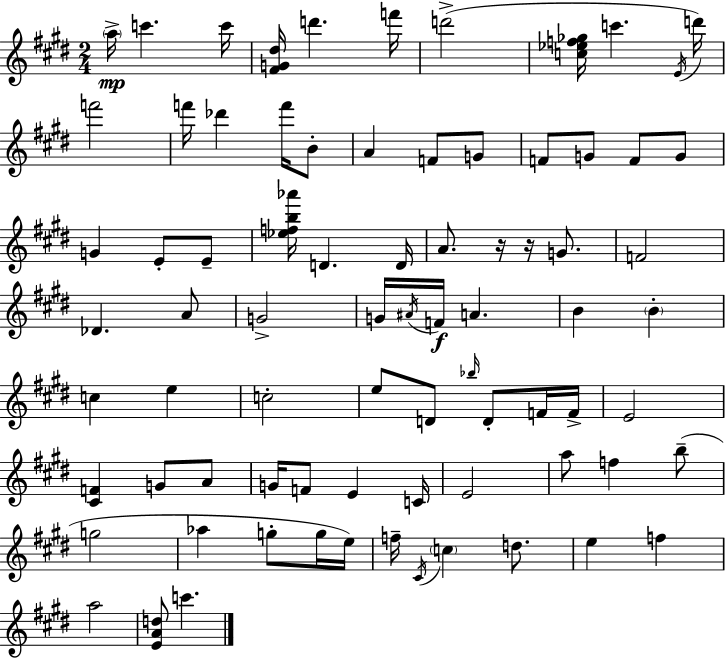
X:1
T:
M:2/4
L:1/8
K:E
!mp!!accent!a/2 =c'3 =c'/2 | [F=Gd]/2 =d'3 =f'/2 | (!accent!=d'4 | [=c_e=f_g]/2 =c'3 {/=E/2} =d'/2) |
=f'4 | =f'/2 _d'2 =f'/2 .B | A2 =F =G | =F =G =F =G |
=G2 .E !tenuto!E | [_e=fb_a']/2 =D3 =D/2 | A3/2 z/2 z/2 =G3/2 | =F4 |
_D3 A | !accent!=G4 | =G/2 {/^A/2} !f!=F/2 =A3 | B2 .B2 |
=c2 e2 | .=c4 | e =D {_b/2} .=D =F/2 !accent!=F/2 | E4 |
[C=F]2 =G A | =G/2 =F E2 =C/2 | E4 | a =f2 (!tenuto!b |
=g4 | _a2 .=g =g/2 e/2) | !tenuto!=f/2 {/C/2} =c2 =d3/2 | e2 =f2 |
a4 | [EA=d] =c'3 |]